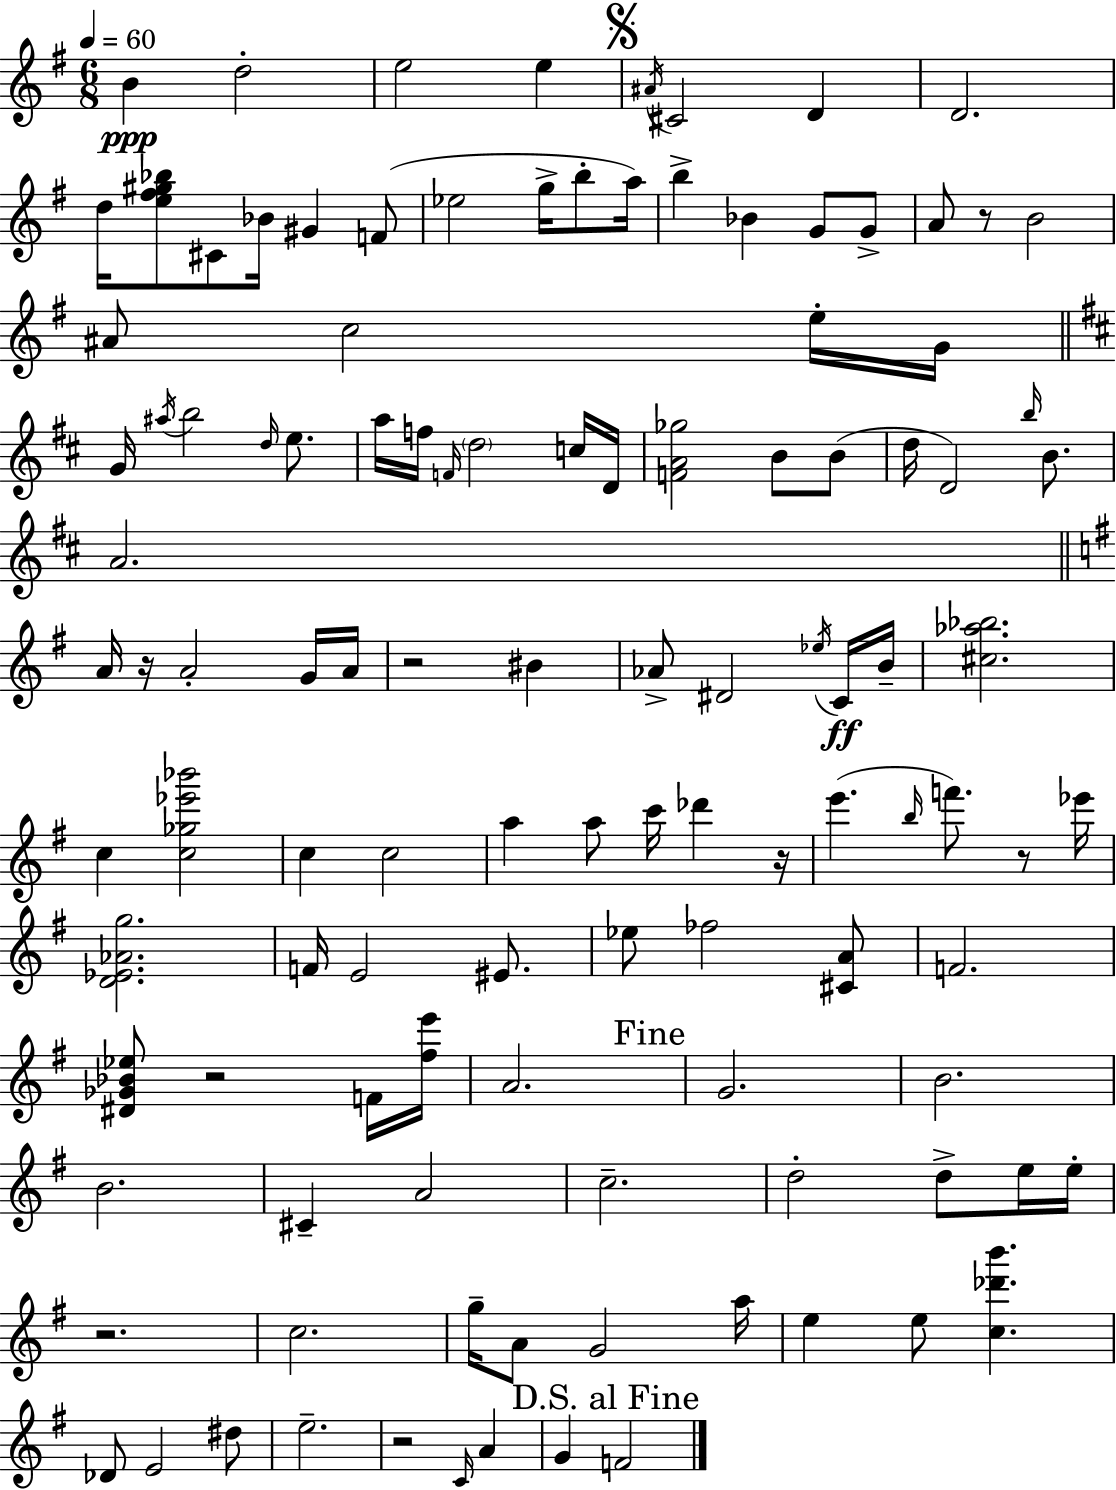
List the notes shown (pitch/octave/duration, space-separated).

B4/q D5/h E5/h E5/q {A#4/s} C#4/h D4/q D4/h. D5/s [E5,F#5,G#5,Bb5]/e C#4/e Bb4/s G#4/q F4/e Eb5/h G5/s B5/e A5/s B5/q Bb4/q G4/e G4/e A4/e R/e B4/h A#4/e C5/h E5/s G4/s G4/s {A#5/s} B5/h {D5/s} E5/e. A5/s F5/s {F4/s} D5/h C5/s D4/s [F4,A4,Gb5]/h B4/e B4/e D5/s D4/h {B5/s} B4/e. A4/h. A4/s R/s A4/h G4/s A4/s R/h B#4/q Ab4/e D#4/h {Eb5/s} C4/s B4/s [C#5,Ab5,Bb5]/h. C5/q [C5,Gb5,Eb6,Bb6]/h C5/q C5/h A5/q A5/e C6/s Db6/q R/s E6/q. {B5/s} F6/e. R/e Eb6/s [D4,Eb4,Ab4,G5]/h. F4/s E4/h E#4/e. Eb5/e Fb5/h [C#4,A4]/e F4/h. [D#4,Gb4,Bb4,Eb5]/e R/h F4/s [F#5,E6]/s A4/h. G4/h. B4/h. B4/h. C#4/q A4/h C5/h. D5/h D5/e E5/s E5/s R/h. C5/h. G5/s A4/e G4/h A5/s E5/q E5/e [C5,Db6,B6]/q. Db4/e E4/h D#5/e E5/h. R/h {C4/s} A4/q G4/q F4/h